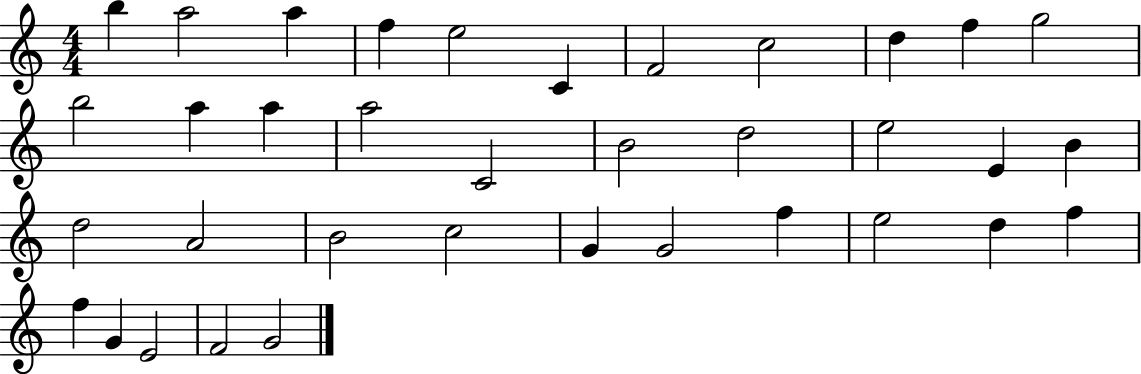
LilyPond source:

{
  \clef treble
  \numericTimeSignature
  \time 4/4
  \key c \major
  b''4 a''2 a''4 | f''4 e''2 c'4 | f'2 c''2 | d''4 f''4 g''2 | \break b''2 a''4 a''4 | a''2 c'2 | b'2 d''2 | e''2 e'4 b'4 | \break d''2 a'2 | b'2 c''2 | g'4 g'2 f''4 | e''2 d''4 f''4 | \break f''4 g'4 e'2 | f'2 g'2 | \bar "|."
}